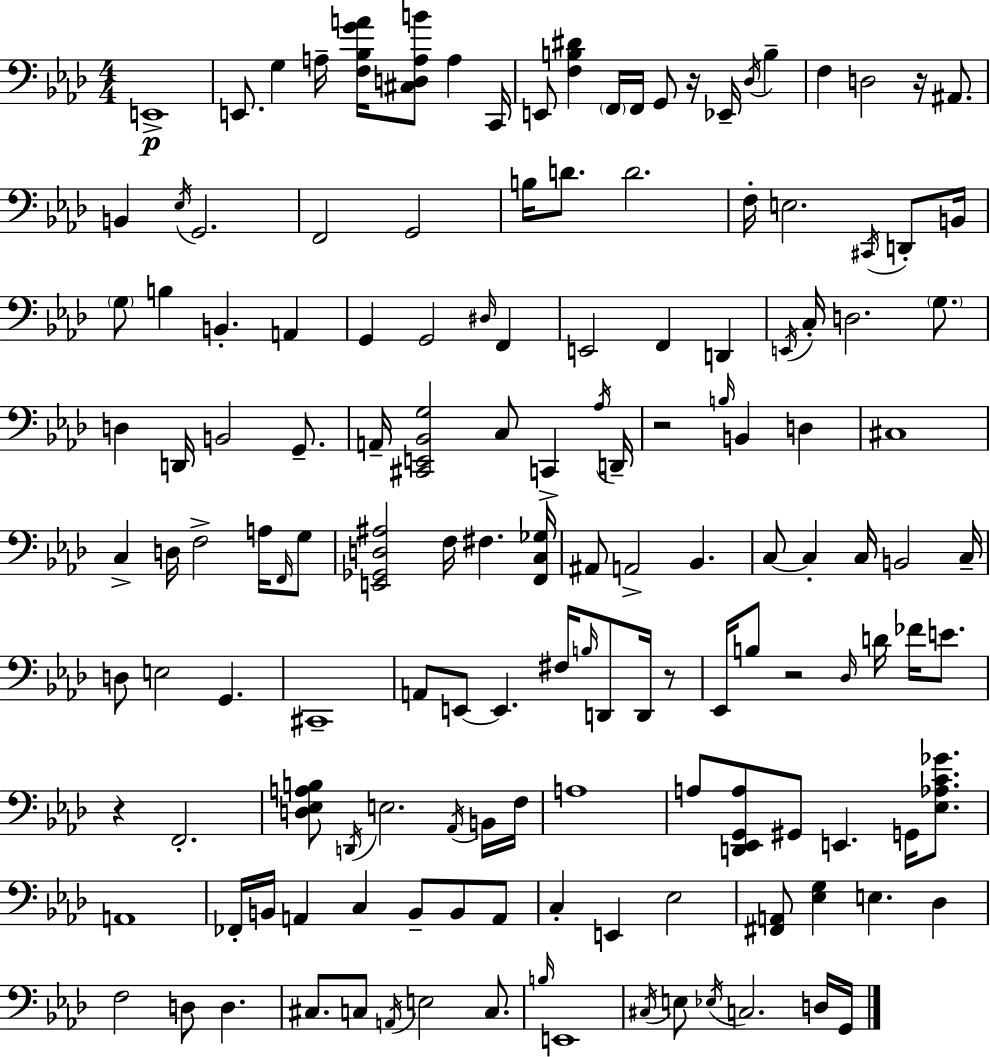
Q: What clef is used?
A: bass